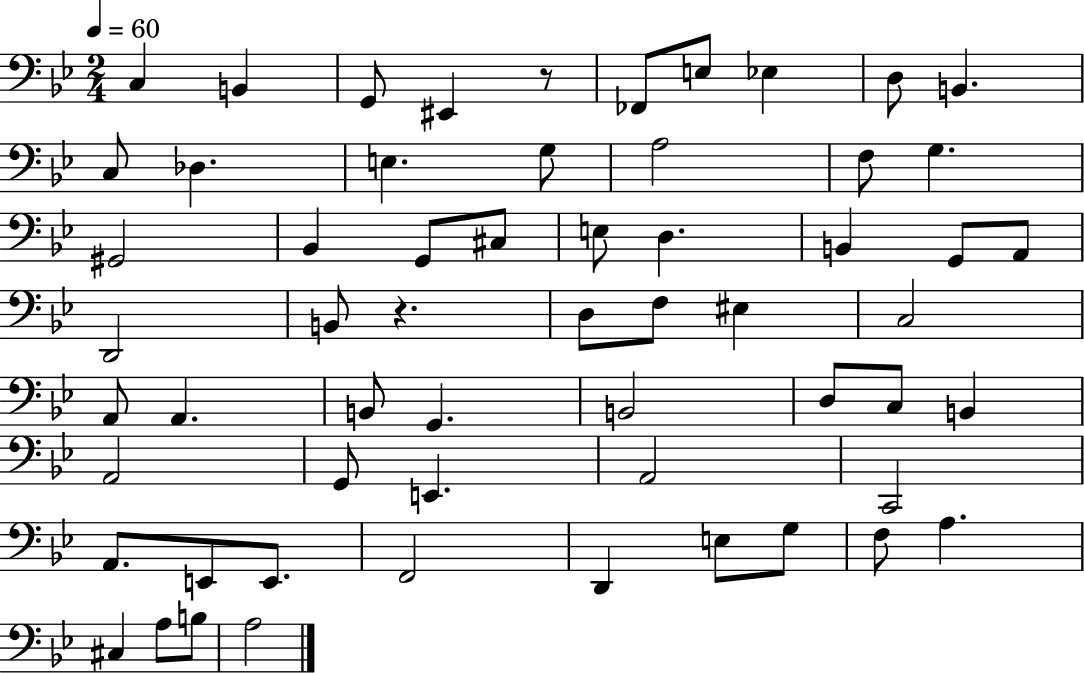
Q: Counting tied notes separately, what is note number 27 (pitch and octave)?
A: B2